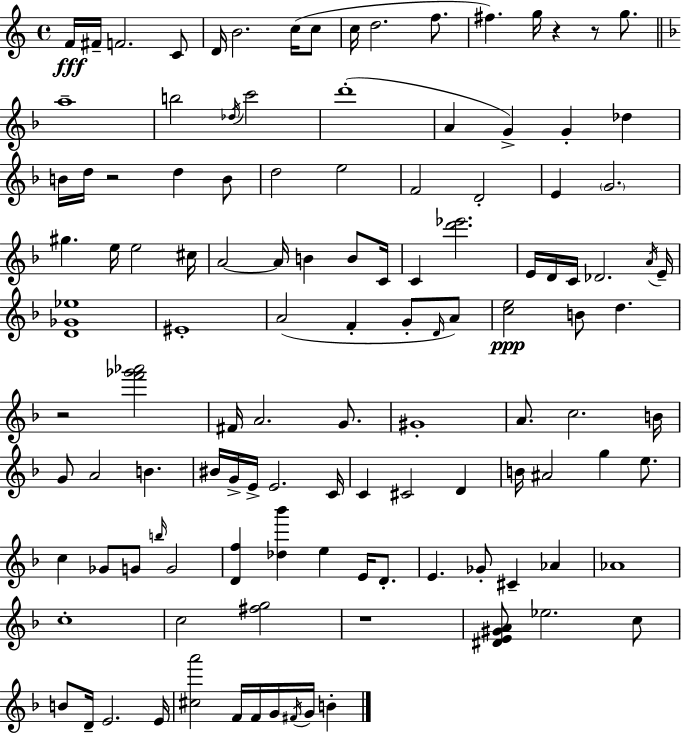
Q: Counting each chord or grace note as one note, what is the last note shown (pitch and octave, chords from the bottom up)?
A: B4